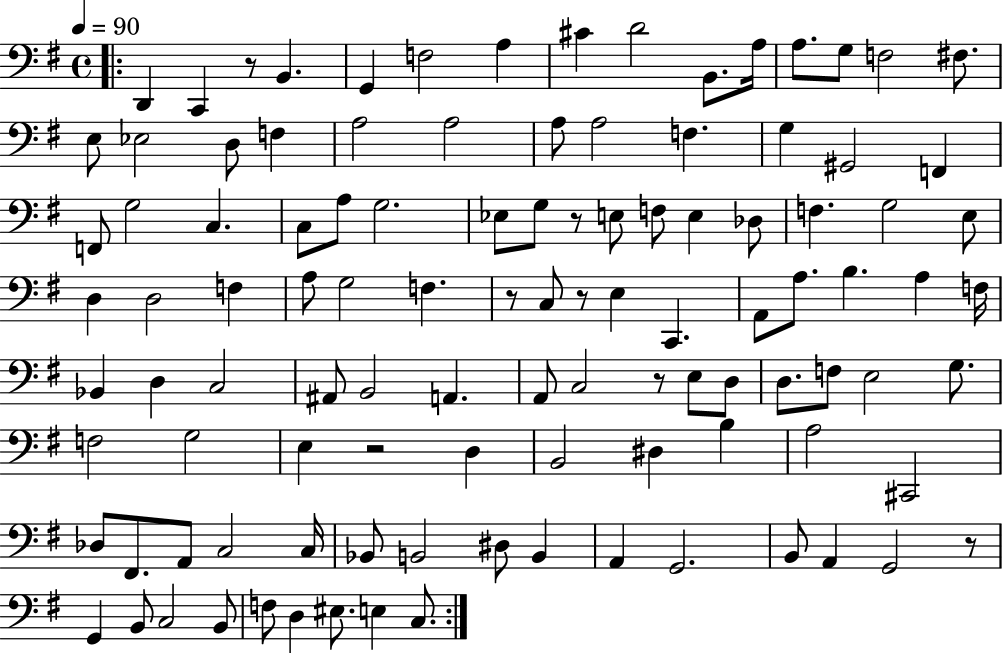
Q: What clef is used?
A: bass